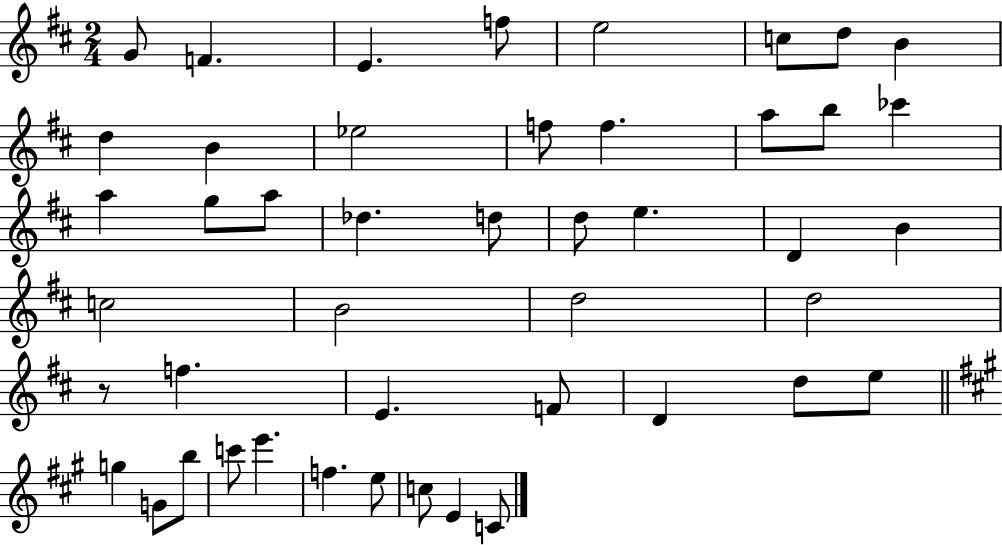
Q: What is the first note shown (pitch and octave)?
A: G4